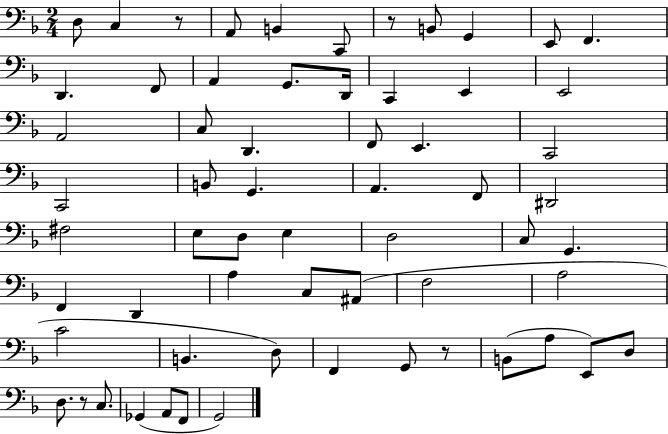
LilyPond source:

{
  \clef bass
  \numericTimeSignature
  \time 2/4
  \key f \major
  d8 c4 r8 | a,8 b,4 c,8 | r8 b,8 g,4 | e,8 f,4. | \break d,4. f,8 | a,4 g,8. d,16 | c,4 e,4 | e,2 | \break a,2 | c8 d,4. | f,8 e,4. | c,2 | \break c,2 | b,8 g,4. | a,4. f,8 | dis,2 | \break fis2 | e8 d8 e4 | d2 | c8 g,4. | \break f,4 d,4 | a4 c8 ais,8( | f2 | a2 | \break c'2 | b,4. d8) | f,4 g,8 r8 | b,8( a8 e,8) d8 | \break d8. r8 c8. | ges,4( a,8 f,8 | g,2) | \bar "|."
}